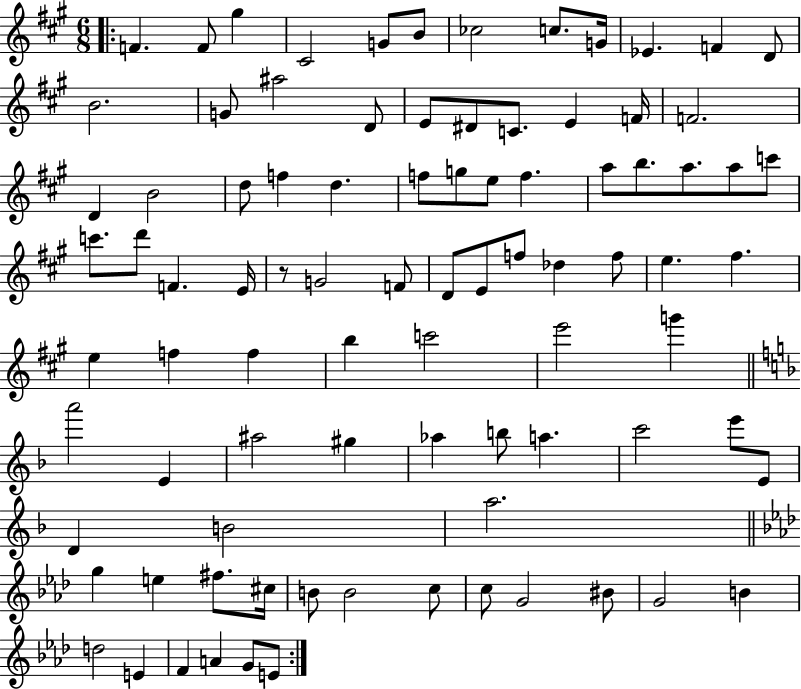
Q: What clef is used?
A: treble